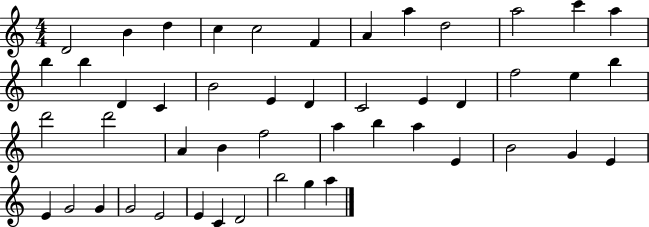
D4/h B4/q D5/q C5/q C5/h F4/q A4/q A5/q D5/h A5/h C6/q A5/q B5/q B5/q D4/q C4/q B4/h E4/q D4/q C4/h E4/q D4/q F5/h E5/q B5/q D6/h D6/h A4/q B4/q F5/h A5/q B5/q A5/q E4/q B4/h G4/q E4/q E4/q G4/h G4/q G4/h E4/h E4/q C4/q D4/h B5/h G5/q A5/q